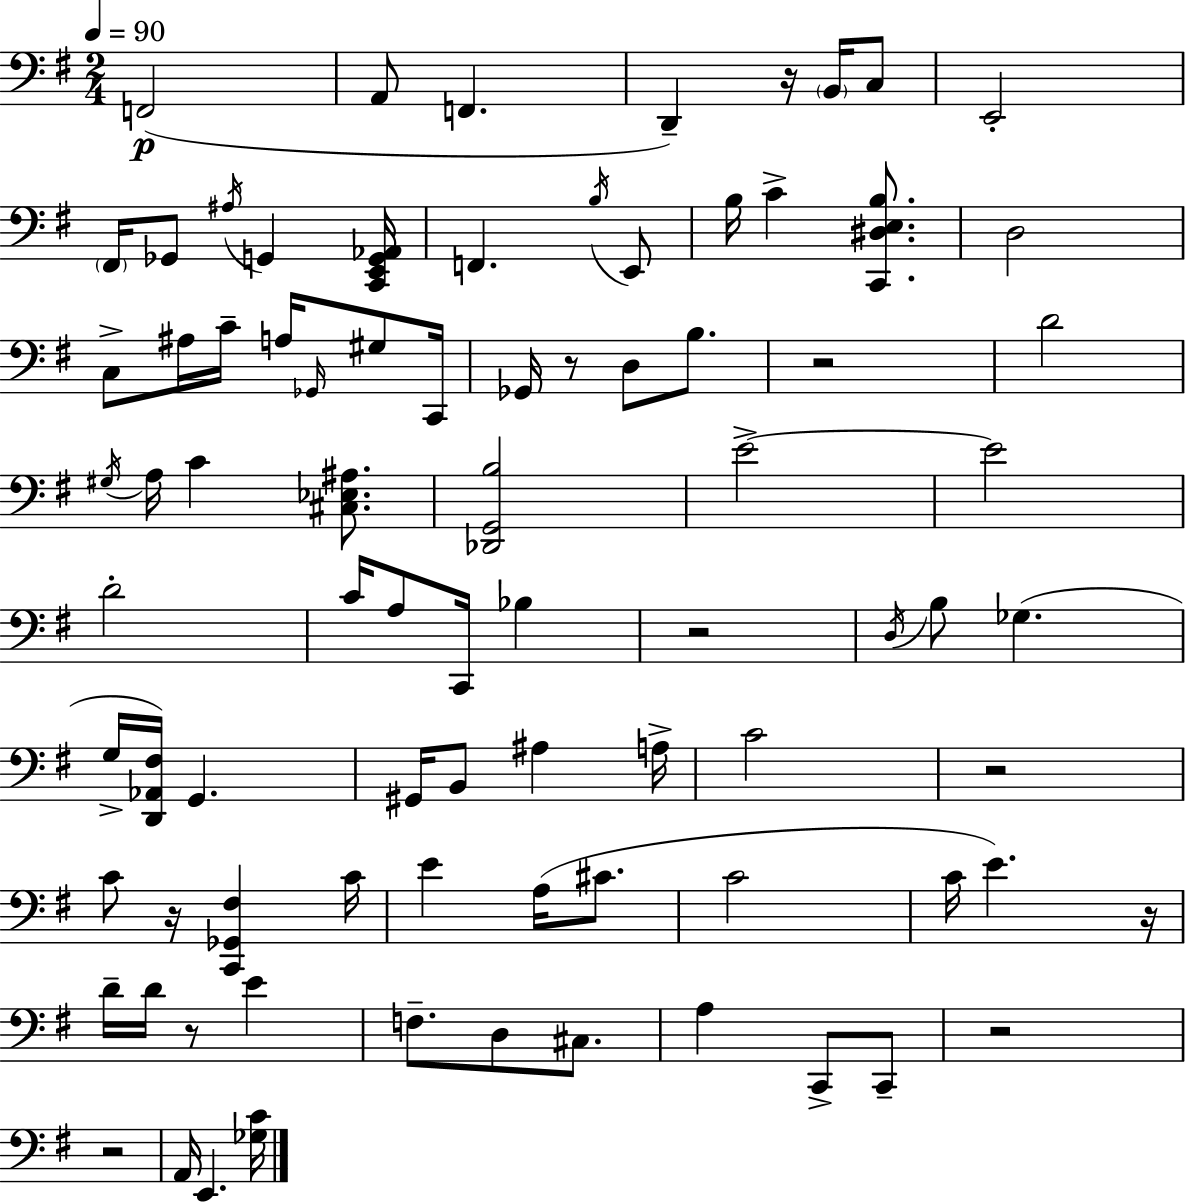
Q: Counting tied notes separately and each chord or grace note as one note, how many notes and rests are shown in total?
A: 84